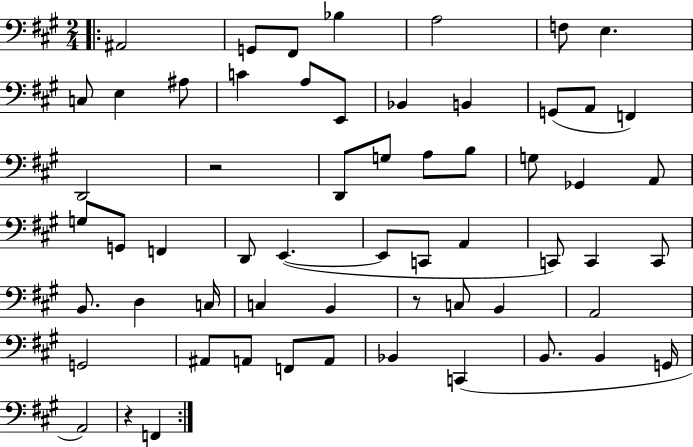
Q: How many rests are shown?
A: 3